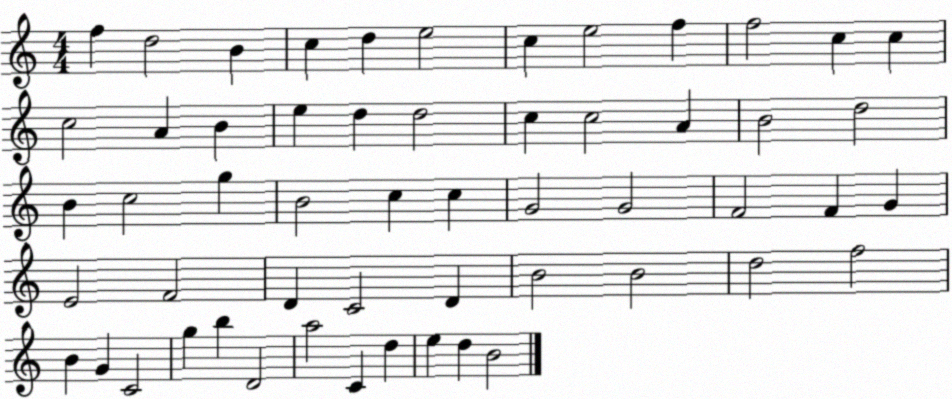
X:1
T:
M:4/4
L:1/8
K:C
f2 d4 B2 | c2 d2 e4 | c2 e4 f2 | f4 c2 c2 |
c4 A2 B2 | e2 d2 d4 | c2 c4 A2 | B4 d4 |
B2 c4 g2 | B4 c2 c2 | G4 G4 | F4 F2 G2 |
E4 F4 | D2 C4 D2 | B4 B4 | d4 f4 |
B2 G2 C4 | g2 b2 D4 | a4 C2 d2 | e2 d2 B4 |]